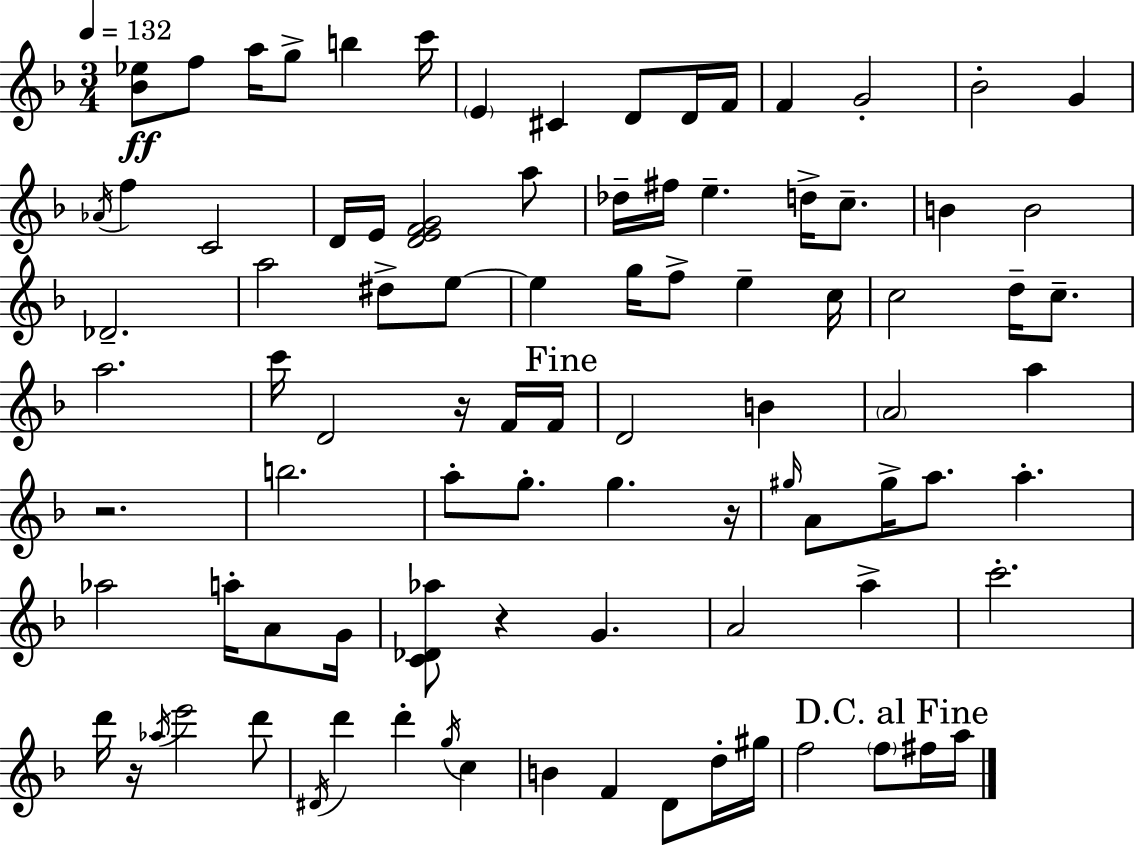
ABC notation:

X:1
T:
M:3/4
L:1/8
Q:1/4=132
K:Dm
!ff![B_e] f a/2 !accent!g =b2 c'/2 | E2 ^C2 D D/2 F/2 | F2 .G4 | .B4 G2 |
{/_A/2} f2 C4 | D/2 E/2 [DEFG]4 a | !tenuto!_d/2 ^f/2 !tenuto!e3 !accent!=d/2 !tenuto!c3/2 | =B2 =B4 |
!tenuto!_D6 | a4 !accent!^d e- | e2 g/2 !accent!f !tenuto!e2 c/2 | c4 !tenuto!d/2 !tenuto!c3/2 |
a6 | c'/2 D4 z/2 F/2 F/2 "^Fine"| D4 =B2 | A4 a2 |
z6 | =b6 | .a .g3/2 g3 z/2 | {^g/2} A !accent!^g/2 a3/2 .a3 |
_a4 .=a/2 =A G/2 | [C_D_a] z2 G3 | A4 !accent!a2 | .c'6 |
d'/2 z/2 {/_a/2} e'4 d' | {/^D/2} =d'2 .=d'2 {/g/2} c2 | =B2 F2 D .d/2 ^g/2 | f4 f ^f/2 a/2 "^D.C. al Fine"|]